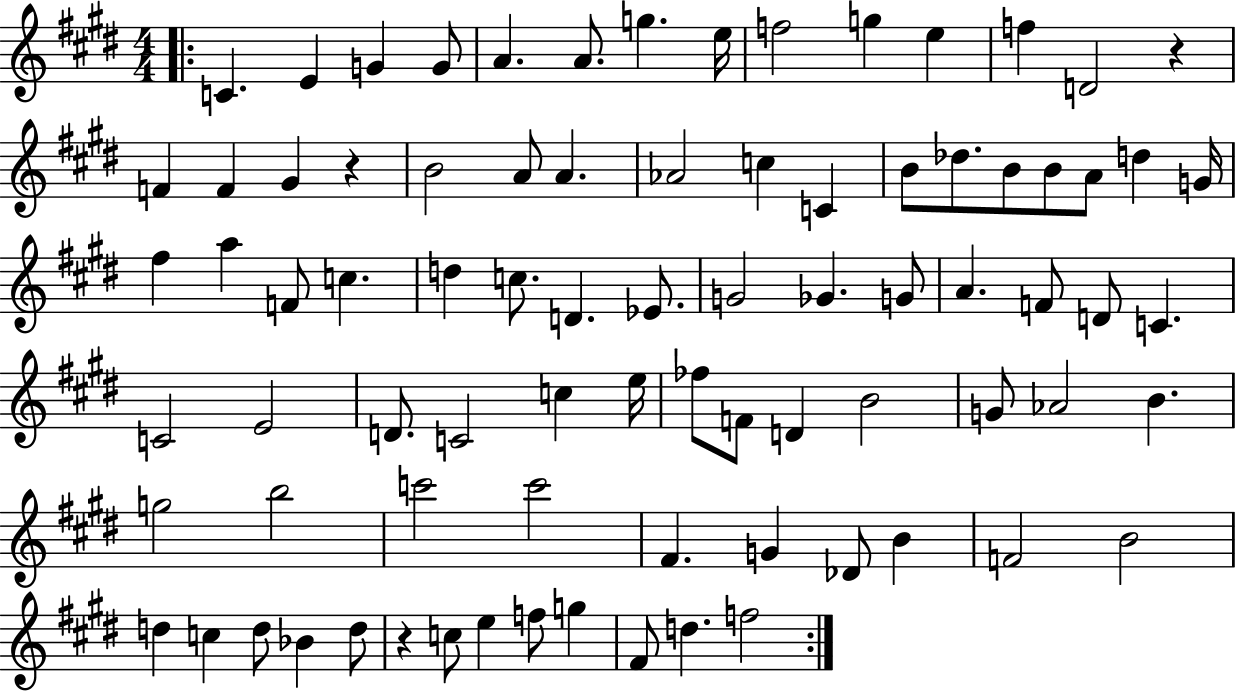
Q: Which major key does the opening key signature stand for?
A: E major